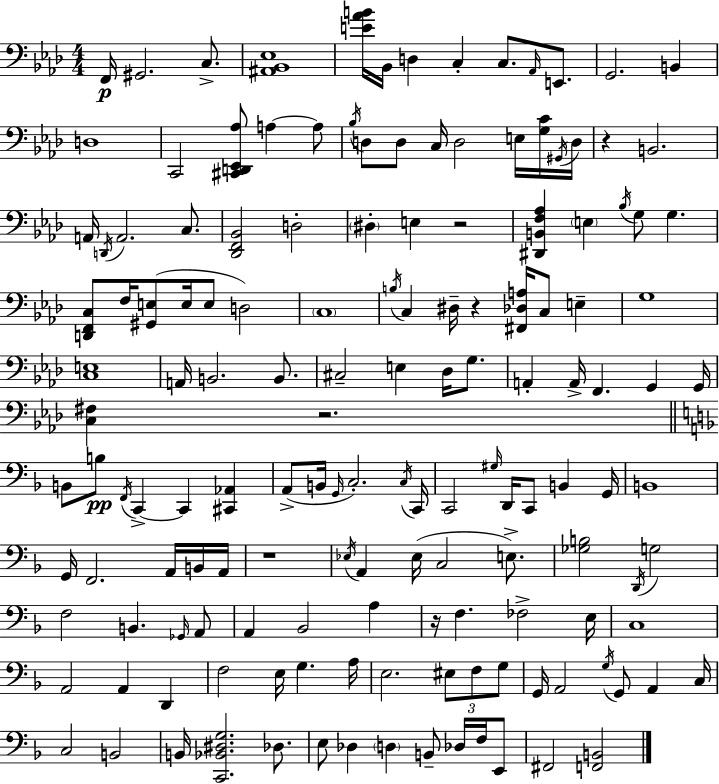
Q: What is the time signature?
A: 4/4